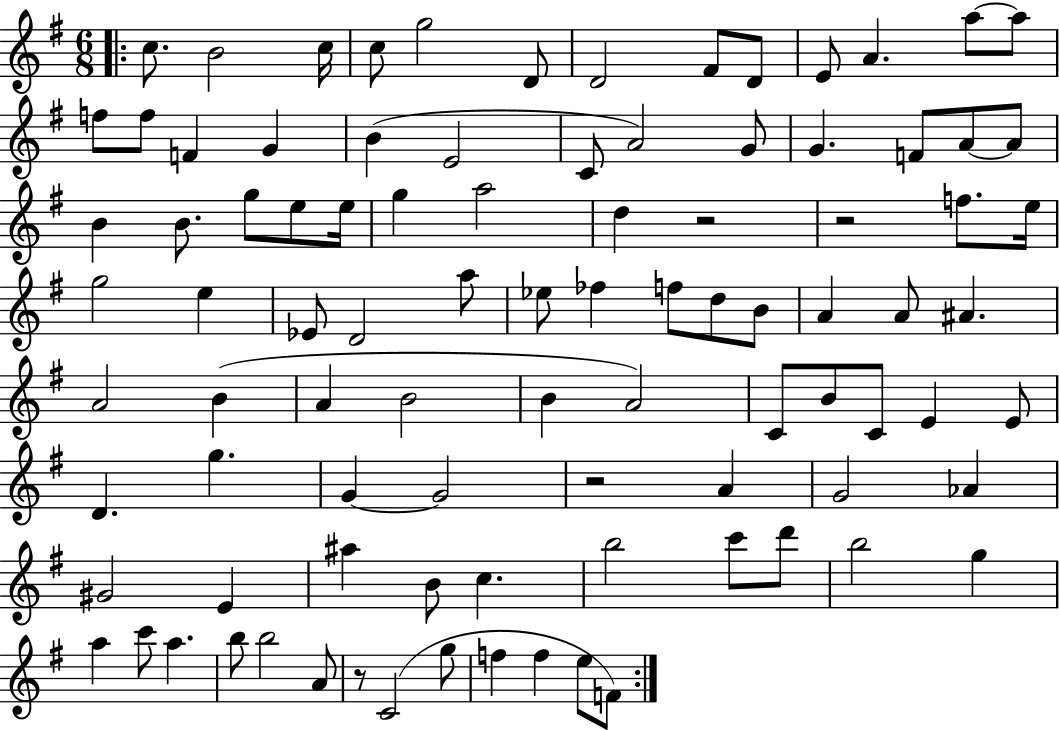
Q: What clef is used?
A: treble